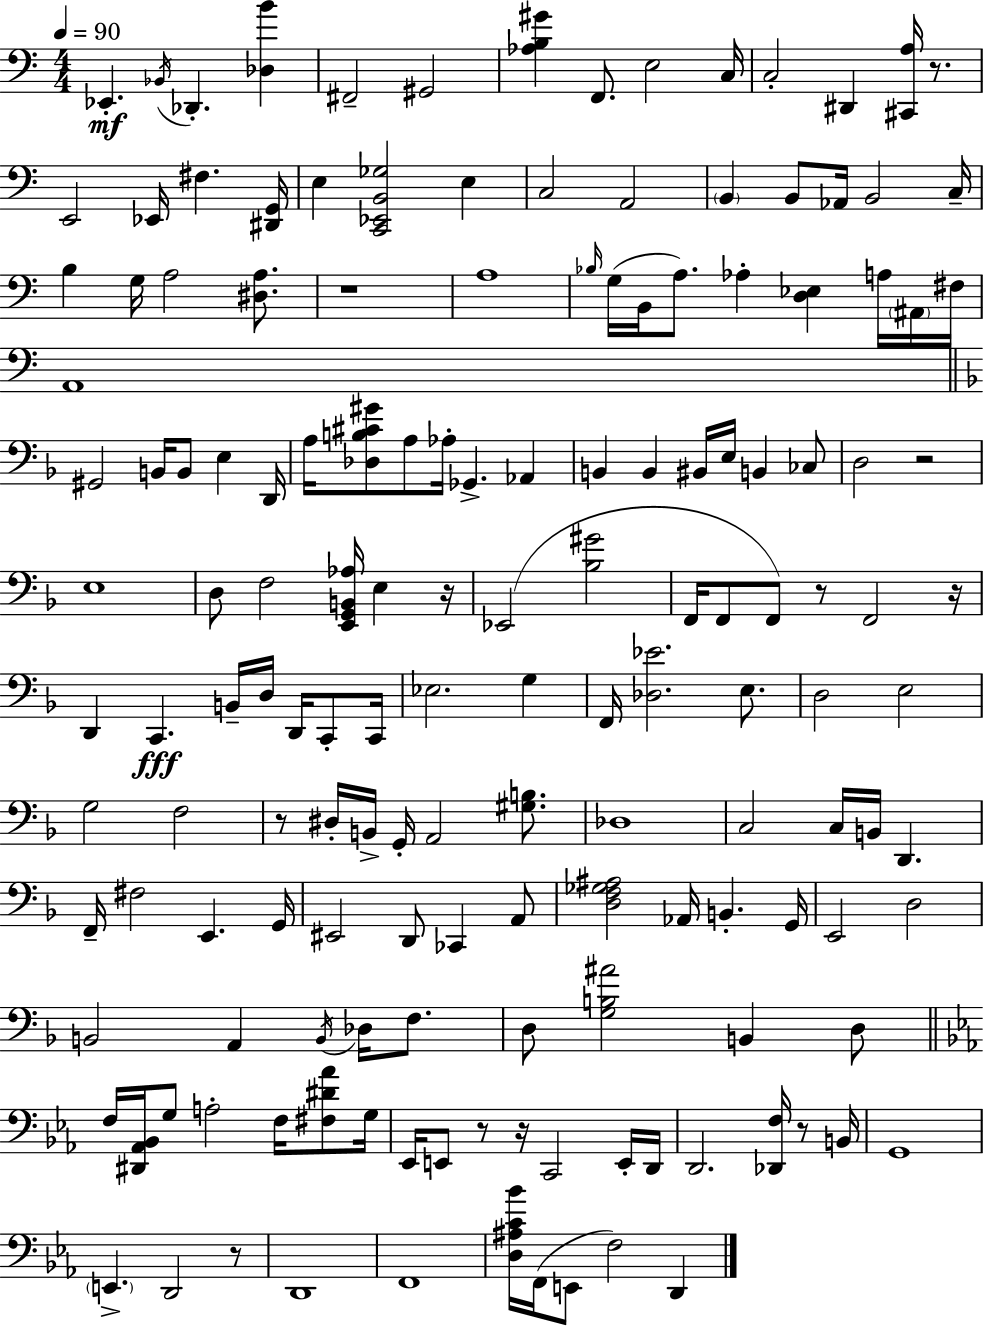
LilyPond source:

{
  \clef bass
  \numericTimeSignature
  \time 4/4
  \key a \minor
  \tempo 4 = 90
  ees,4.-.\mf \acciaccatura { bes,16 } des,4.-. <des b'>4 | fis,2-- gis,2 | <aes b gis'>4 f,8. e2 c16 | c2-. dis,4 <cis, a>16 r8. | \break e,2 ees,16 fis4. <dis, g,>16 | e4 <c, ees, b, ges>2 e4 | c2 a,2 | \parenthesize b,4 b,8 aes,16 b,2 c16-- | \break b4 g16 a2 <dis a>8. | r1 | a1 | \grace { bes16 } g16( b,16 a8.) aes4-. <d ees>4 a16 \parenthesize ais,16 fis16 | \break a,1 | \bar "||" \break \key f \major gis,2 b,16 b,8 e4 d,16 | a16 <des b cis' gis'>8 a8 aes16-. ges,4.-> aes,4 | b,4 b,4 bis,16 e16 b,4 ces8 | d2 r2 | \break e1 | d8 f2 <e, g, b, aes>16 e4 r16 | ees,2( <bes gis'>2 | f,16 f,8 f,8) r8 f,2 r16 | \break d,4 c,4.\fff b,16-- d16 d,16 c,8-. c,16 | ees2. g4 | f,16 <des ees'>2. e8. | d2 e2 | \break g2 f2 | r8 dis16-. b,16-> g,16-. a,2 <gis b>8. | des1 | c2 c16 b,16 d,4. | \break f,16-- fis2 e,4. g,16 | eis,2 d,8 ces,4 a,8 | <d f ges ais>2 aes,16 b,4.-. g,16 | e,2 d2 | \break b,2 a,4 \acciaccatura { b,16 } des16 f8. | d8 <g b ais'>2 b,4 d8 | \bar "||" \break \key ees \major f16 <dis, aes, bes,>16 g8 a2-. f16 <fis dis' aes'>8 g16 | ees,16 e,8 r8 r16 c,2 e,16-. d,16 | d,2. <des, f>16 r8 b,16 | g,1 | \break \parenthesize e,4.-> d,2 r8 | d,1 | f,1 | <d ais c' bes'>16 f,16( e,8 f2) d,4 | \break \bar "|."
}